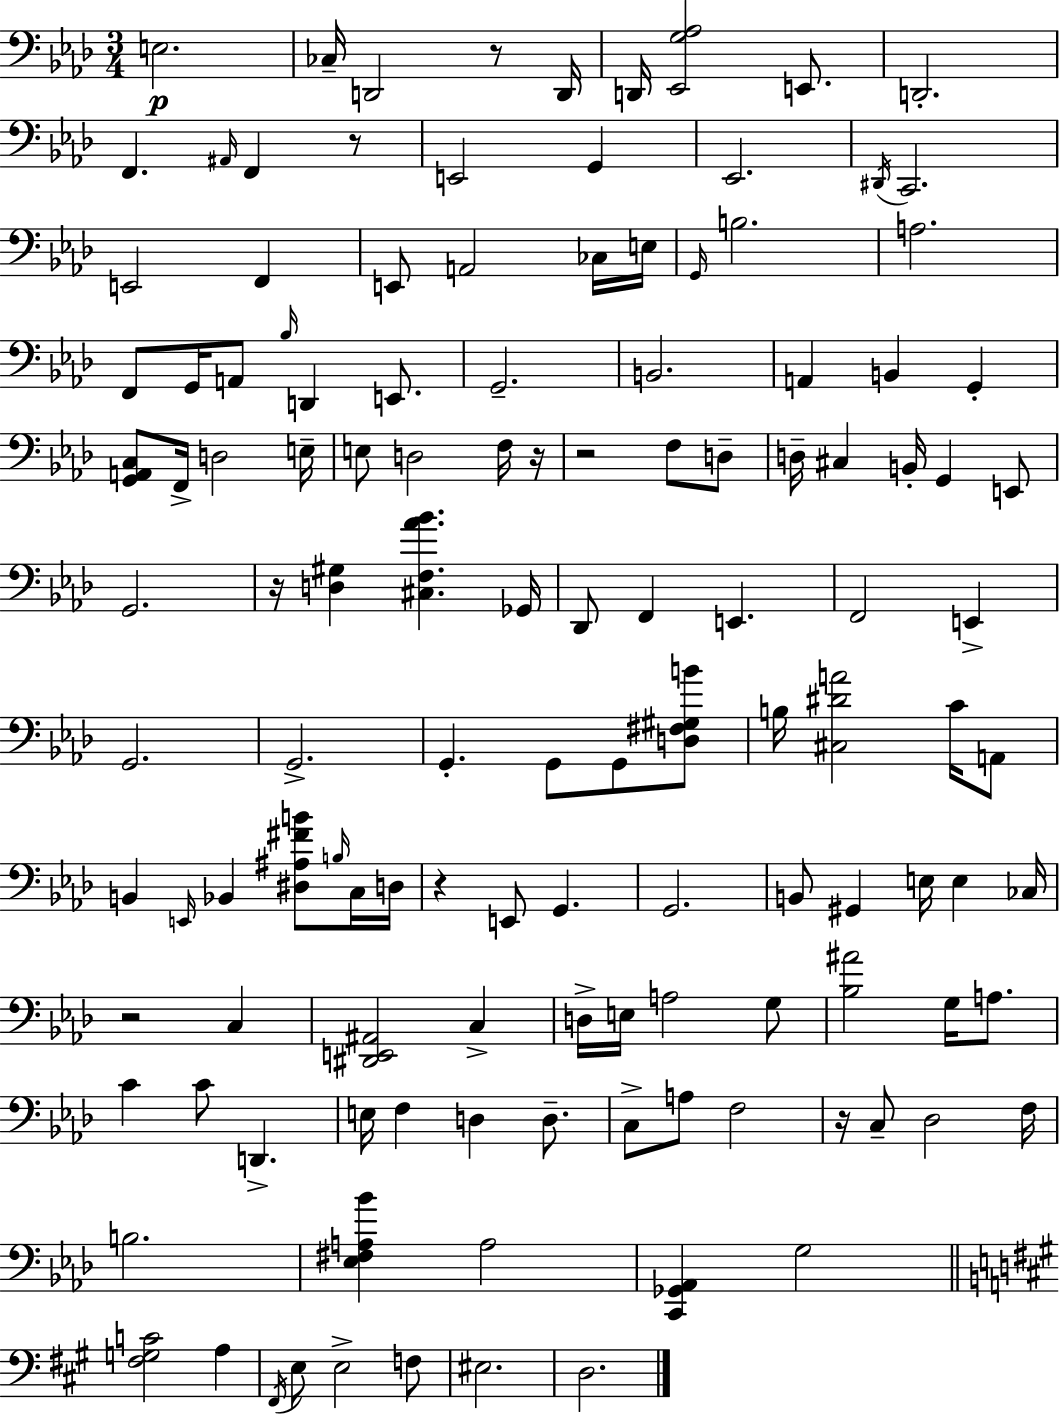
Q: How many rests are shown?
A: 8